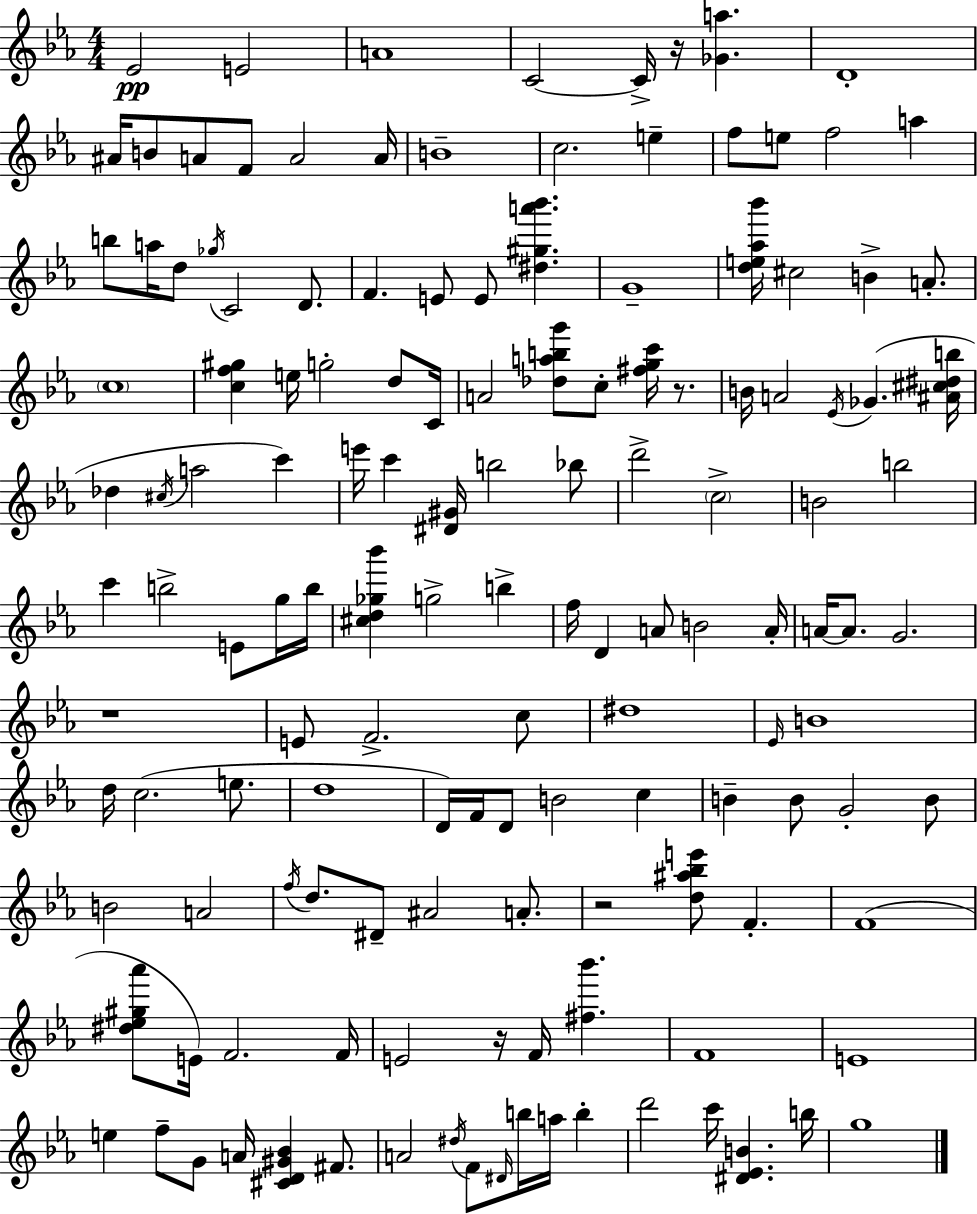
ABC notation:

X:1
T:
M:4/4
L:1/8
K:Cm
!pp!E4 =E4 | =A8 | C4- !accent!C/2 z/2 [_G=a]3 | .D8 |
^A/2 =B =A F =A4 =A/2 | !tenuto!=B8 | c6 !tenuto!=e2 | f =e f4 =a2 |
=b =a/2 d {/_g/2} C4 D3/2 | F3 =E =E [^d^g=a'b']3 | !tenuto!G8 | [d=eab']/2 ^c4 !accent!=B2 .=A3/2 |
c8 | [cf^g]2 =e/2 .=g4 d C/2 | =A4 [_d=a=bg'] .c [^fgc']/2 z3/2 | =B/2 =A4 {/E/2} (_G3 [^A^c^d=b]/2 |
_d2 {/^c/2} =a4 =c'2) | =e'/2 c'2 [^D^G]/2 =b4 _b | !accent!d'4 !accent!c4 | =B4 =b4 |
c'2 !accent!=b4 =E g/2 =b/2 | [^cd_gb']2 !accent!=g4 !accent!=b2 | f/2 D2 =A =B4 .=A/2 | =A/2- =A3/2 G6 |
z8 | =E !accent!F6 c | ^d8 | {E/2} =B8 |
d/2 (c6 =e3/2 | d8 | D/2) F/2 D =B4 c2 | !tenuto!=B2 =B .G4 =B |
=B4 =A4 | {/f/2} d3/2 !tenuto!^D ^A4 .=A3/2 | z4 [d^ab=e'] .F3 | (F8 |
[^de^ga'] =E/2) F6 F/2 | =E4 z/2 F/2 [^fb']3 | F8 | =E8 |
=e2 !tenuto!f G =A/2 [^CD^GB]2 ^F3/2 | =A4 {/^d/2} F {^D/2} =b/2 =a/2 .=b2 | d'4 c'/2 [^DE=B]3 =b/2 | g8 |]